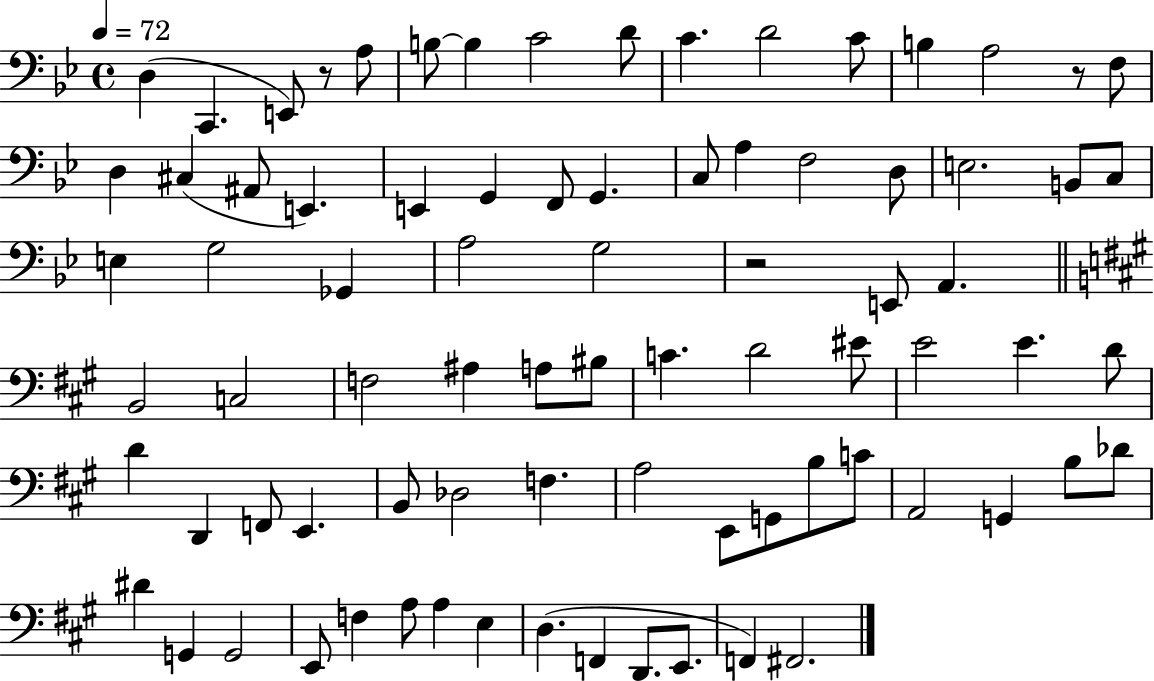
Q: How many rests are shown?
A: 3